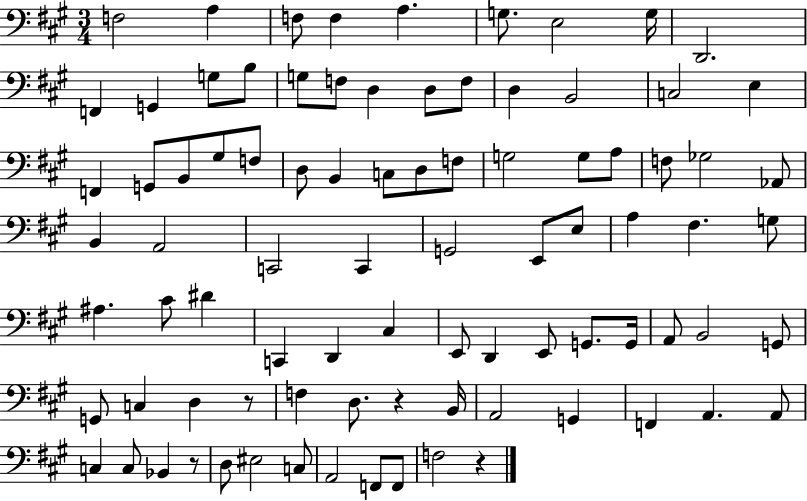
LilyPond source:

{
  \clef bass
  \numericTimeSignature
  \time 3/4
  \key a \major
  f2 a4 | f8 f4 a4. | g8. e2 g16 | d,2. | \break f,4 g,4 g8 b8 | g8 f8 d4 d8 f8 | d4 b,2 | c2 e4 | \break f,4 g,8 b,8 gis8 f8 | d8 b,4 c8 d8 f8 | g2 g8 a8 | f8 ges2 aes,8 | \break b,4 a,2 | c,2 c,4 | g,2 e,8 e8 | a4 fis4. g8 | \break ais4. cis'8 dis'4 | c,4 d,4 cis4 | e,8 d,4 e,8 g,8. g,16 | a,8 b,2 g,8 | \break g,8 c4 d4 r8 | f4 d8. r4 b,16 | a,2 g,4 | f,4 a,4. a,8 | \break c4 c8 bes,4 r8 | d8 eis2 c8 | a,2 f,8 f,8 | f2 r4 | \break \bar "|."
}